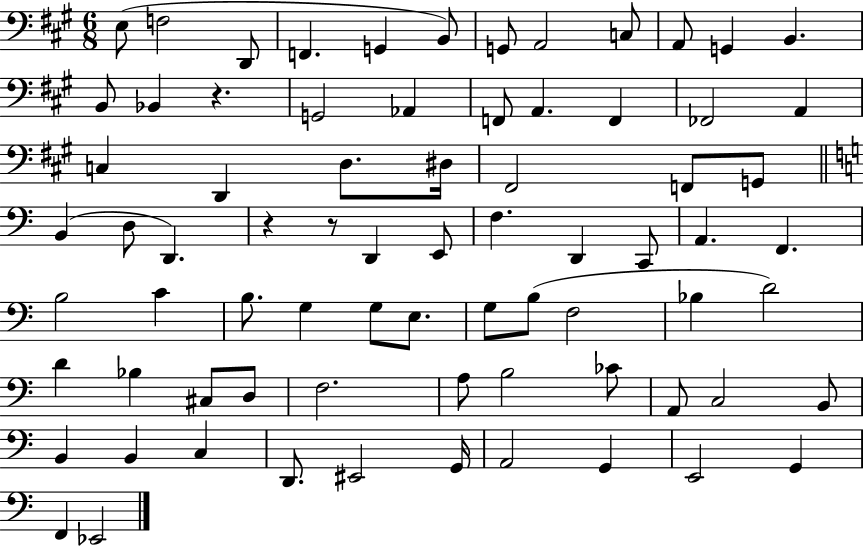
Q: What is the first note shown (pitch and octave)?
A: E3